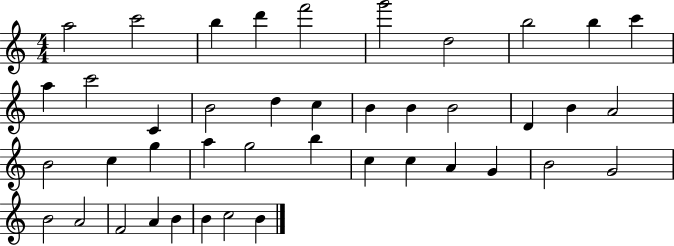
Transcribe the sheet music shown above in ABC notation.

X:1
T:
M:4/4
L:1/8
K:C
a4 c'4 | b2 d'2 f'4 | g'4 d4 | b4 b2 c'2 |
a2 c'4 C2 | B4 d2 c2 | B2 B2 B4 | D2 B2 A4 |
B4 c2 g2 | a2 g4 b2 | c2 c2 A2 G2 | B4 G4 |
B4 A4 | F4 A2 B2 | B2 c4 B2 |]